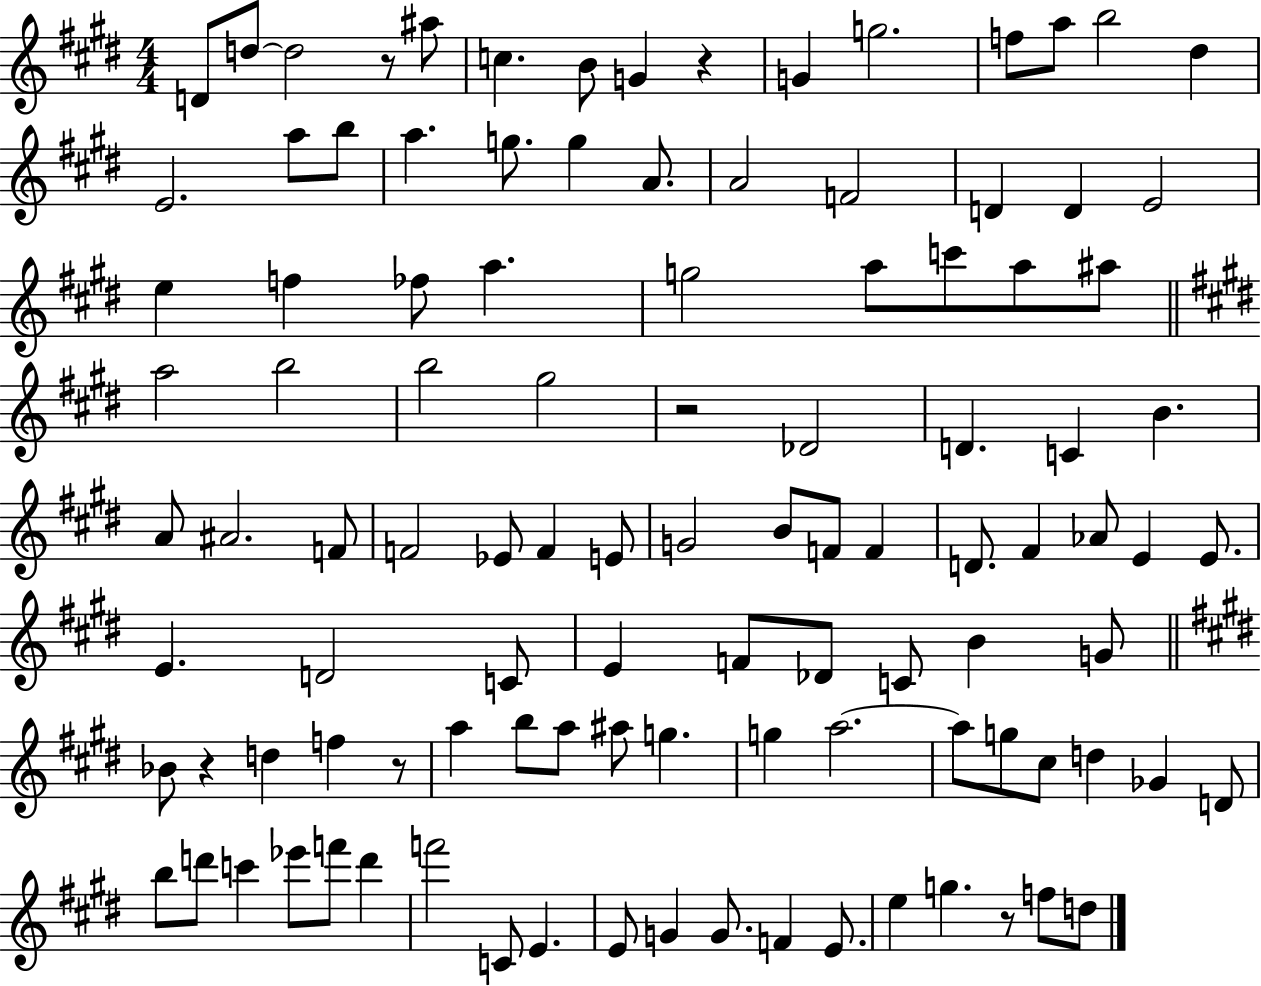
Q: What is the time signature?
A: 4/4